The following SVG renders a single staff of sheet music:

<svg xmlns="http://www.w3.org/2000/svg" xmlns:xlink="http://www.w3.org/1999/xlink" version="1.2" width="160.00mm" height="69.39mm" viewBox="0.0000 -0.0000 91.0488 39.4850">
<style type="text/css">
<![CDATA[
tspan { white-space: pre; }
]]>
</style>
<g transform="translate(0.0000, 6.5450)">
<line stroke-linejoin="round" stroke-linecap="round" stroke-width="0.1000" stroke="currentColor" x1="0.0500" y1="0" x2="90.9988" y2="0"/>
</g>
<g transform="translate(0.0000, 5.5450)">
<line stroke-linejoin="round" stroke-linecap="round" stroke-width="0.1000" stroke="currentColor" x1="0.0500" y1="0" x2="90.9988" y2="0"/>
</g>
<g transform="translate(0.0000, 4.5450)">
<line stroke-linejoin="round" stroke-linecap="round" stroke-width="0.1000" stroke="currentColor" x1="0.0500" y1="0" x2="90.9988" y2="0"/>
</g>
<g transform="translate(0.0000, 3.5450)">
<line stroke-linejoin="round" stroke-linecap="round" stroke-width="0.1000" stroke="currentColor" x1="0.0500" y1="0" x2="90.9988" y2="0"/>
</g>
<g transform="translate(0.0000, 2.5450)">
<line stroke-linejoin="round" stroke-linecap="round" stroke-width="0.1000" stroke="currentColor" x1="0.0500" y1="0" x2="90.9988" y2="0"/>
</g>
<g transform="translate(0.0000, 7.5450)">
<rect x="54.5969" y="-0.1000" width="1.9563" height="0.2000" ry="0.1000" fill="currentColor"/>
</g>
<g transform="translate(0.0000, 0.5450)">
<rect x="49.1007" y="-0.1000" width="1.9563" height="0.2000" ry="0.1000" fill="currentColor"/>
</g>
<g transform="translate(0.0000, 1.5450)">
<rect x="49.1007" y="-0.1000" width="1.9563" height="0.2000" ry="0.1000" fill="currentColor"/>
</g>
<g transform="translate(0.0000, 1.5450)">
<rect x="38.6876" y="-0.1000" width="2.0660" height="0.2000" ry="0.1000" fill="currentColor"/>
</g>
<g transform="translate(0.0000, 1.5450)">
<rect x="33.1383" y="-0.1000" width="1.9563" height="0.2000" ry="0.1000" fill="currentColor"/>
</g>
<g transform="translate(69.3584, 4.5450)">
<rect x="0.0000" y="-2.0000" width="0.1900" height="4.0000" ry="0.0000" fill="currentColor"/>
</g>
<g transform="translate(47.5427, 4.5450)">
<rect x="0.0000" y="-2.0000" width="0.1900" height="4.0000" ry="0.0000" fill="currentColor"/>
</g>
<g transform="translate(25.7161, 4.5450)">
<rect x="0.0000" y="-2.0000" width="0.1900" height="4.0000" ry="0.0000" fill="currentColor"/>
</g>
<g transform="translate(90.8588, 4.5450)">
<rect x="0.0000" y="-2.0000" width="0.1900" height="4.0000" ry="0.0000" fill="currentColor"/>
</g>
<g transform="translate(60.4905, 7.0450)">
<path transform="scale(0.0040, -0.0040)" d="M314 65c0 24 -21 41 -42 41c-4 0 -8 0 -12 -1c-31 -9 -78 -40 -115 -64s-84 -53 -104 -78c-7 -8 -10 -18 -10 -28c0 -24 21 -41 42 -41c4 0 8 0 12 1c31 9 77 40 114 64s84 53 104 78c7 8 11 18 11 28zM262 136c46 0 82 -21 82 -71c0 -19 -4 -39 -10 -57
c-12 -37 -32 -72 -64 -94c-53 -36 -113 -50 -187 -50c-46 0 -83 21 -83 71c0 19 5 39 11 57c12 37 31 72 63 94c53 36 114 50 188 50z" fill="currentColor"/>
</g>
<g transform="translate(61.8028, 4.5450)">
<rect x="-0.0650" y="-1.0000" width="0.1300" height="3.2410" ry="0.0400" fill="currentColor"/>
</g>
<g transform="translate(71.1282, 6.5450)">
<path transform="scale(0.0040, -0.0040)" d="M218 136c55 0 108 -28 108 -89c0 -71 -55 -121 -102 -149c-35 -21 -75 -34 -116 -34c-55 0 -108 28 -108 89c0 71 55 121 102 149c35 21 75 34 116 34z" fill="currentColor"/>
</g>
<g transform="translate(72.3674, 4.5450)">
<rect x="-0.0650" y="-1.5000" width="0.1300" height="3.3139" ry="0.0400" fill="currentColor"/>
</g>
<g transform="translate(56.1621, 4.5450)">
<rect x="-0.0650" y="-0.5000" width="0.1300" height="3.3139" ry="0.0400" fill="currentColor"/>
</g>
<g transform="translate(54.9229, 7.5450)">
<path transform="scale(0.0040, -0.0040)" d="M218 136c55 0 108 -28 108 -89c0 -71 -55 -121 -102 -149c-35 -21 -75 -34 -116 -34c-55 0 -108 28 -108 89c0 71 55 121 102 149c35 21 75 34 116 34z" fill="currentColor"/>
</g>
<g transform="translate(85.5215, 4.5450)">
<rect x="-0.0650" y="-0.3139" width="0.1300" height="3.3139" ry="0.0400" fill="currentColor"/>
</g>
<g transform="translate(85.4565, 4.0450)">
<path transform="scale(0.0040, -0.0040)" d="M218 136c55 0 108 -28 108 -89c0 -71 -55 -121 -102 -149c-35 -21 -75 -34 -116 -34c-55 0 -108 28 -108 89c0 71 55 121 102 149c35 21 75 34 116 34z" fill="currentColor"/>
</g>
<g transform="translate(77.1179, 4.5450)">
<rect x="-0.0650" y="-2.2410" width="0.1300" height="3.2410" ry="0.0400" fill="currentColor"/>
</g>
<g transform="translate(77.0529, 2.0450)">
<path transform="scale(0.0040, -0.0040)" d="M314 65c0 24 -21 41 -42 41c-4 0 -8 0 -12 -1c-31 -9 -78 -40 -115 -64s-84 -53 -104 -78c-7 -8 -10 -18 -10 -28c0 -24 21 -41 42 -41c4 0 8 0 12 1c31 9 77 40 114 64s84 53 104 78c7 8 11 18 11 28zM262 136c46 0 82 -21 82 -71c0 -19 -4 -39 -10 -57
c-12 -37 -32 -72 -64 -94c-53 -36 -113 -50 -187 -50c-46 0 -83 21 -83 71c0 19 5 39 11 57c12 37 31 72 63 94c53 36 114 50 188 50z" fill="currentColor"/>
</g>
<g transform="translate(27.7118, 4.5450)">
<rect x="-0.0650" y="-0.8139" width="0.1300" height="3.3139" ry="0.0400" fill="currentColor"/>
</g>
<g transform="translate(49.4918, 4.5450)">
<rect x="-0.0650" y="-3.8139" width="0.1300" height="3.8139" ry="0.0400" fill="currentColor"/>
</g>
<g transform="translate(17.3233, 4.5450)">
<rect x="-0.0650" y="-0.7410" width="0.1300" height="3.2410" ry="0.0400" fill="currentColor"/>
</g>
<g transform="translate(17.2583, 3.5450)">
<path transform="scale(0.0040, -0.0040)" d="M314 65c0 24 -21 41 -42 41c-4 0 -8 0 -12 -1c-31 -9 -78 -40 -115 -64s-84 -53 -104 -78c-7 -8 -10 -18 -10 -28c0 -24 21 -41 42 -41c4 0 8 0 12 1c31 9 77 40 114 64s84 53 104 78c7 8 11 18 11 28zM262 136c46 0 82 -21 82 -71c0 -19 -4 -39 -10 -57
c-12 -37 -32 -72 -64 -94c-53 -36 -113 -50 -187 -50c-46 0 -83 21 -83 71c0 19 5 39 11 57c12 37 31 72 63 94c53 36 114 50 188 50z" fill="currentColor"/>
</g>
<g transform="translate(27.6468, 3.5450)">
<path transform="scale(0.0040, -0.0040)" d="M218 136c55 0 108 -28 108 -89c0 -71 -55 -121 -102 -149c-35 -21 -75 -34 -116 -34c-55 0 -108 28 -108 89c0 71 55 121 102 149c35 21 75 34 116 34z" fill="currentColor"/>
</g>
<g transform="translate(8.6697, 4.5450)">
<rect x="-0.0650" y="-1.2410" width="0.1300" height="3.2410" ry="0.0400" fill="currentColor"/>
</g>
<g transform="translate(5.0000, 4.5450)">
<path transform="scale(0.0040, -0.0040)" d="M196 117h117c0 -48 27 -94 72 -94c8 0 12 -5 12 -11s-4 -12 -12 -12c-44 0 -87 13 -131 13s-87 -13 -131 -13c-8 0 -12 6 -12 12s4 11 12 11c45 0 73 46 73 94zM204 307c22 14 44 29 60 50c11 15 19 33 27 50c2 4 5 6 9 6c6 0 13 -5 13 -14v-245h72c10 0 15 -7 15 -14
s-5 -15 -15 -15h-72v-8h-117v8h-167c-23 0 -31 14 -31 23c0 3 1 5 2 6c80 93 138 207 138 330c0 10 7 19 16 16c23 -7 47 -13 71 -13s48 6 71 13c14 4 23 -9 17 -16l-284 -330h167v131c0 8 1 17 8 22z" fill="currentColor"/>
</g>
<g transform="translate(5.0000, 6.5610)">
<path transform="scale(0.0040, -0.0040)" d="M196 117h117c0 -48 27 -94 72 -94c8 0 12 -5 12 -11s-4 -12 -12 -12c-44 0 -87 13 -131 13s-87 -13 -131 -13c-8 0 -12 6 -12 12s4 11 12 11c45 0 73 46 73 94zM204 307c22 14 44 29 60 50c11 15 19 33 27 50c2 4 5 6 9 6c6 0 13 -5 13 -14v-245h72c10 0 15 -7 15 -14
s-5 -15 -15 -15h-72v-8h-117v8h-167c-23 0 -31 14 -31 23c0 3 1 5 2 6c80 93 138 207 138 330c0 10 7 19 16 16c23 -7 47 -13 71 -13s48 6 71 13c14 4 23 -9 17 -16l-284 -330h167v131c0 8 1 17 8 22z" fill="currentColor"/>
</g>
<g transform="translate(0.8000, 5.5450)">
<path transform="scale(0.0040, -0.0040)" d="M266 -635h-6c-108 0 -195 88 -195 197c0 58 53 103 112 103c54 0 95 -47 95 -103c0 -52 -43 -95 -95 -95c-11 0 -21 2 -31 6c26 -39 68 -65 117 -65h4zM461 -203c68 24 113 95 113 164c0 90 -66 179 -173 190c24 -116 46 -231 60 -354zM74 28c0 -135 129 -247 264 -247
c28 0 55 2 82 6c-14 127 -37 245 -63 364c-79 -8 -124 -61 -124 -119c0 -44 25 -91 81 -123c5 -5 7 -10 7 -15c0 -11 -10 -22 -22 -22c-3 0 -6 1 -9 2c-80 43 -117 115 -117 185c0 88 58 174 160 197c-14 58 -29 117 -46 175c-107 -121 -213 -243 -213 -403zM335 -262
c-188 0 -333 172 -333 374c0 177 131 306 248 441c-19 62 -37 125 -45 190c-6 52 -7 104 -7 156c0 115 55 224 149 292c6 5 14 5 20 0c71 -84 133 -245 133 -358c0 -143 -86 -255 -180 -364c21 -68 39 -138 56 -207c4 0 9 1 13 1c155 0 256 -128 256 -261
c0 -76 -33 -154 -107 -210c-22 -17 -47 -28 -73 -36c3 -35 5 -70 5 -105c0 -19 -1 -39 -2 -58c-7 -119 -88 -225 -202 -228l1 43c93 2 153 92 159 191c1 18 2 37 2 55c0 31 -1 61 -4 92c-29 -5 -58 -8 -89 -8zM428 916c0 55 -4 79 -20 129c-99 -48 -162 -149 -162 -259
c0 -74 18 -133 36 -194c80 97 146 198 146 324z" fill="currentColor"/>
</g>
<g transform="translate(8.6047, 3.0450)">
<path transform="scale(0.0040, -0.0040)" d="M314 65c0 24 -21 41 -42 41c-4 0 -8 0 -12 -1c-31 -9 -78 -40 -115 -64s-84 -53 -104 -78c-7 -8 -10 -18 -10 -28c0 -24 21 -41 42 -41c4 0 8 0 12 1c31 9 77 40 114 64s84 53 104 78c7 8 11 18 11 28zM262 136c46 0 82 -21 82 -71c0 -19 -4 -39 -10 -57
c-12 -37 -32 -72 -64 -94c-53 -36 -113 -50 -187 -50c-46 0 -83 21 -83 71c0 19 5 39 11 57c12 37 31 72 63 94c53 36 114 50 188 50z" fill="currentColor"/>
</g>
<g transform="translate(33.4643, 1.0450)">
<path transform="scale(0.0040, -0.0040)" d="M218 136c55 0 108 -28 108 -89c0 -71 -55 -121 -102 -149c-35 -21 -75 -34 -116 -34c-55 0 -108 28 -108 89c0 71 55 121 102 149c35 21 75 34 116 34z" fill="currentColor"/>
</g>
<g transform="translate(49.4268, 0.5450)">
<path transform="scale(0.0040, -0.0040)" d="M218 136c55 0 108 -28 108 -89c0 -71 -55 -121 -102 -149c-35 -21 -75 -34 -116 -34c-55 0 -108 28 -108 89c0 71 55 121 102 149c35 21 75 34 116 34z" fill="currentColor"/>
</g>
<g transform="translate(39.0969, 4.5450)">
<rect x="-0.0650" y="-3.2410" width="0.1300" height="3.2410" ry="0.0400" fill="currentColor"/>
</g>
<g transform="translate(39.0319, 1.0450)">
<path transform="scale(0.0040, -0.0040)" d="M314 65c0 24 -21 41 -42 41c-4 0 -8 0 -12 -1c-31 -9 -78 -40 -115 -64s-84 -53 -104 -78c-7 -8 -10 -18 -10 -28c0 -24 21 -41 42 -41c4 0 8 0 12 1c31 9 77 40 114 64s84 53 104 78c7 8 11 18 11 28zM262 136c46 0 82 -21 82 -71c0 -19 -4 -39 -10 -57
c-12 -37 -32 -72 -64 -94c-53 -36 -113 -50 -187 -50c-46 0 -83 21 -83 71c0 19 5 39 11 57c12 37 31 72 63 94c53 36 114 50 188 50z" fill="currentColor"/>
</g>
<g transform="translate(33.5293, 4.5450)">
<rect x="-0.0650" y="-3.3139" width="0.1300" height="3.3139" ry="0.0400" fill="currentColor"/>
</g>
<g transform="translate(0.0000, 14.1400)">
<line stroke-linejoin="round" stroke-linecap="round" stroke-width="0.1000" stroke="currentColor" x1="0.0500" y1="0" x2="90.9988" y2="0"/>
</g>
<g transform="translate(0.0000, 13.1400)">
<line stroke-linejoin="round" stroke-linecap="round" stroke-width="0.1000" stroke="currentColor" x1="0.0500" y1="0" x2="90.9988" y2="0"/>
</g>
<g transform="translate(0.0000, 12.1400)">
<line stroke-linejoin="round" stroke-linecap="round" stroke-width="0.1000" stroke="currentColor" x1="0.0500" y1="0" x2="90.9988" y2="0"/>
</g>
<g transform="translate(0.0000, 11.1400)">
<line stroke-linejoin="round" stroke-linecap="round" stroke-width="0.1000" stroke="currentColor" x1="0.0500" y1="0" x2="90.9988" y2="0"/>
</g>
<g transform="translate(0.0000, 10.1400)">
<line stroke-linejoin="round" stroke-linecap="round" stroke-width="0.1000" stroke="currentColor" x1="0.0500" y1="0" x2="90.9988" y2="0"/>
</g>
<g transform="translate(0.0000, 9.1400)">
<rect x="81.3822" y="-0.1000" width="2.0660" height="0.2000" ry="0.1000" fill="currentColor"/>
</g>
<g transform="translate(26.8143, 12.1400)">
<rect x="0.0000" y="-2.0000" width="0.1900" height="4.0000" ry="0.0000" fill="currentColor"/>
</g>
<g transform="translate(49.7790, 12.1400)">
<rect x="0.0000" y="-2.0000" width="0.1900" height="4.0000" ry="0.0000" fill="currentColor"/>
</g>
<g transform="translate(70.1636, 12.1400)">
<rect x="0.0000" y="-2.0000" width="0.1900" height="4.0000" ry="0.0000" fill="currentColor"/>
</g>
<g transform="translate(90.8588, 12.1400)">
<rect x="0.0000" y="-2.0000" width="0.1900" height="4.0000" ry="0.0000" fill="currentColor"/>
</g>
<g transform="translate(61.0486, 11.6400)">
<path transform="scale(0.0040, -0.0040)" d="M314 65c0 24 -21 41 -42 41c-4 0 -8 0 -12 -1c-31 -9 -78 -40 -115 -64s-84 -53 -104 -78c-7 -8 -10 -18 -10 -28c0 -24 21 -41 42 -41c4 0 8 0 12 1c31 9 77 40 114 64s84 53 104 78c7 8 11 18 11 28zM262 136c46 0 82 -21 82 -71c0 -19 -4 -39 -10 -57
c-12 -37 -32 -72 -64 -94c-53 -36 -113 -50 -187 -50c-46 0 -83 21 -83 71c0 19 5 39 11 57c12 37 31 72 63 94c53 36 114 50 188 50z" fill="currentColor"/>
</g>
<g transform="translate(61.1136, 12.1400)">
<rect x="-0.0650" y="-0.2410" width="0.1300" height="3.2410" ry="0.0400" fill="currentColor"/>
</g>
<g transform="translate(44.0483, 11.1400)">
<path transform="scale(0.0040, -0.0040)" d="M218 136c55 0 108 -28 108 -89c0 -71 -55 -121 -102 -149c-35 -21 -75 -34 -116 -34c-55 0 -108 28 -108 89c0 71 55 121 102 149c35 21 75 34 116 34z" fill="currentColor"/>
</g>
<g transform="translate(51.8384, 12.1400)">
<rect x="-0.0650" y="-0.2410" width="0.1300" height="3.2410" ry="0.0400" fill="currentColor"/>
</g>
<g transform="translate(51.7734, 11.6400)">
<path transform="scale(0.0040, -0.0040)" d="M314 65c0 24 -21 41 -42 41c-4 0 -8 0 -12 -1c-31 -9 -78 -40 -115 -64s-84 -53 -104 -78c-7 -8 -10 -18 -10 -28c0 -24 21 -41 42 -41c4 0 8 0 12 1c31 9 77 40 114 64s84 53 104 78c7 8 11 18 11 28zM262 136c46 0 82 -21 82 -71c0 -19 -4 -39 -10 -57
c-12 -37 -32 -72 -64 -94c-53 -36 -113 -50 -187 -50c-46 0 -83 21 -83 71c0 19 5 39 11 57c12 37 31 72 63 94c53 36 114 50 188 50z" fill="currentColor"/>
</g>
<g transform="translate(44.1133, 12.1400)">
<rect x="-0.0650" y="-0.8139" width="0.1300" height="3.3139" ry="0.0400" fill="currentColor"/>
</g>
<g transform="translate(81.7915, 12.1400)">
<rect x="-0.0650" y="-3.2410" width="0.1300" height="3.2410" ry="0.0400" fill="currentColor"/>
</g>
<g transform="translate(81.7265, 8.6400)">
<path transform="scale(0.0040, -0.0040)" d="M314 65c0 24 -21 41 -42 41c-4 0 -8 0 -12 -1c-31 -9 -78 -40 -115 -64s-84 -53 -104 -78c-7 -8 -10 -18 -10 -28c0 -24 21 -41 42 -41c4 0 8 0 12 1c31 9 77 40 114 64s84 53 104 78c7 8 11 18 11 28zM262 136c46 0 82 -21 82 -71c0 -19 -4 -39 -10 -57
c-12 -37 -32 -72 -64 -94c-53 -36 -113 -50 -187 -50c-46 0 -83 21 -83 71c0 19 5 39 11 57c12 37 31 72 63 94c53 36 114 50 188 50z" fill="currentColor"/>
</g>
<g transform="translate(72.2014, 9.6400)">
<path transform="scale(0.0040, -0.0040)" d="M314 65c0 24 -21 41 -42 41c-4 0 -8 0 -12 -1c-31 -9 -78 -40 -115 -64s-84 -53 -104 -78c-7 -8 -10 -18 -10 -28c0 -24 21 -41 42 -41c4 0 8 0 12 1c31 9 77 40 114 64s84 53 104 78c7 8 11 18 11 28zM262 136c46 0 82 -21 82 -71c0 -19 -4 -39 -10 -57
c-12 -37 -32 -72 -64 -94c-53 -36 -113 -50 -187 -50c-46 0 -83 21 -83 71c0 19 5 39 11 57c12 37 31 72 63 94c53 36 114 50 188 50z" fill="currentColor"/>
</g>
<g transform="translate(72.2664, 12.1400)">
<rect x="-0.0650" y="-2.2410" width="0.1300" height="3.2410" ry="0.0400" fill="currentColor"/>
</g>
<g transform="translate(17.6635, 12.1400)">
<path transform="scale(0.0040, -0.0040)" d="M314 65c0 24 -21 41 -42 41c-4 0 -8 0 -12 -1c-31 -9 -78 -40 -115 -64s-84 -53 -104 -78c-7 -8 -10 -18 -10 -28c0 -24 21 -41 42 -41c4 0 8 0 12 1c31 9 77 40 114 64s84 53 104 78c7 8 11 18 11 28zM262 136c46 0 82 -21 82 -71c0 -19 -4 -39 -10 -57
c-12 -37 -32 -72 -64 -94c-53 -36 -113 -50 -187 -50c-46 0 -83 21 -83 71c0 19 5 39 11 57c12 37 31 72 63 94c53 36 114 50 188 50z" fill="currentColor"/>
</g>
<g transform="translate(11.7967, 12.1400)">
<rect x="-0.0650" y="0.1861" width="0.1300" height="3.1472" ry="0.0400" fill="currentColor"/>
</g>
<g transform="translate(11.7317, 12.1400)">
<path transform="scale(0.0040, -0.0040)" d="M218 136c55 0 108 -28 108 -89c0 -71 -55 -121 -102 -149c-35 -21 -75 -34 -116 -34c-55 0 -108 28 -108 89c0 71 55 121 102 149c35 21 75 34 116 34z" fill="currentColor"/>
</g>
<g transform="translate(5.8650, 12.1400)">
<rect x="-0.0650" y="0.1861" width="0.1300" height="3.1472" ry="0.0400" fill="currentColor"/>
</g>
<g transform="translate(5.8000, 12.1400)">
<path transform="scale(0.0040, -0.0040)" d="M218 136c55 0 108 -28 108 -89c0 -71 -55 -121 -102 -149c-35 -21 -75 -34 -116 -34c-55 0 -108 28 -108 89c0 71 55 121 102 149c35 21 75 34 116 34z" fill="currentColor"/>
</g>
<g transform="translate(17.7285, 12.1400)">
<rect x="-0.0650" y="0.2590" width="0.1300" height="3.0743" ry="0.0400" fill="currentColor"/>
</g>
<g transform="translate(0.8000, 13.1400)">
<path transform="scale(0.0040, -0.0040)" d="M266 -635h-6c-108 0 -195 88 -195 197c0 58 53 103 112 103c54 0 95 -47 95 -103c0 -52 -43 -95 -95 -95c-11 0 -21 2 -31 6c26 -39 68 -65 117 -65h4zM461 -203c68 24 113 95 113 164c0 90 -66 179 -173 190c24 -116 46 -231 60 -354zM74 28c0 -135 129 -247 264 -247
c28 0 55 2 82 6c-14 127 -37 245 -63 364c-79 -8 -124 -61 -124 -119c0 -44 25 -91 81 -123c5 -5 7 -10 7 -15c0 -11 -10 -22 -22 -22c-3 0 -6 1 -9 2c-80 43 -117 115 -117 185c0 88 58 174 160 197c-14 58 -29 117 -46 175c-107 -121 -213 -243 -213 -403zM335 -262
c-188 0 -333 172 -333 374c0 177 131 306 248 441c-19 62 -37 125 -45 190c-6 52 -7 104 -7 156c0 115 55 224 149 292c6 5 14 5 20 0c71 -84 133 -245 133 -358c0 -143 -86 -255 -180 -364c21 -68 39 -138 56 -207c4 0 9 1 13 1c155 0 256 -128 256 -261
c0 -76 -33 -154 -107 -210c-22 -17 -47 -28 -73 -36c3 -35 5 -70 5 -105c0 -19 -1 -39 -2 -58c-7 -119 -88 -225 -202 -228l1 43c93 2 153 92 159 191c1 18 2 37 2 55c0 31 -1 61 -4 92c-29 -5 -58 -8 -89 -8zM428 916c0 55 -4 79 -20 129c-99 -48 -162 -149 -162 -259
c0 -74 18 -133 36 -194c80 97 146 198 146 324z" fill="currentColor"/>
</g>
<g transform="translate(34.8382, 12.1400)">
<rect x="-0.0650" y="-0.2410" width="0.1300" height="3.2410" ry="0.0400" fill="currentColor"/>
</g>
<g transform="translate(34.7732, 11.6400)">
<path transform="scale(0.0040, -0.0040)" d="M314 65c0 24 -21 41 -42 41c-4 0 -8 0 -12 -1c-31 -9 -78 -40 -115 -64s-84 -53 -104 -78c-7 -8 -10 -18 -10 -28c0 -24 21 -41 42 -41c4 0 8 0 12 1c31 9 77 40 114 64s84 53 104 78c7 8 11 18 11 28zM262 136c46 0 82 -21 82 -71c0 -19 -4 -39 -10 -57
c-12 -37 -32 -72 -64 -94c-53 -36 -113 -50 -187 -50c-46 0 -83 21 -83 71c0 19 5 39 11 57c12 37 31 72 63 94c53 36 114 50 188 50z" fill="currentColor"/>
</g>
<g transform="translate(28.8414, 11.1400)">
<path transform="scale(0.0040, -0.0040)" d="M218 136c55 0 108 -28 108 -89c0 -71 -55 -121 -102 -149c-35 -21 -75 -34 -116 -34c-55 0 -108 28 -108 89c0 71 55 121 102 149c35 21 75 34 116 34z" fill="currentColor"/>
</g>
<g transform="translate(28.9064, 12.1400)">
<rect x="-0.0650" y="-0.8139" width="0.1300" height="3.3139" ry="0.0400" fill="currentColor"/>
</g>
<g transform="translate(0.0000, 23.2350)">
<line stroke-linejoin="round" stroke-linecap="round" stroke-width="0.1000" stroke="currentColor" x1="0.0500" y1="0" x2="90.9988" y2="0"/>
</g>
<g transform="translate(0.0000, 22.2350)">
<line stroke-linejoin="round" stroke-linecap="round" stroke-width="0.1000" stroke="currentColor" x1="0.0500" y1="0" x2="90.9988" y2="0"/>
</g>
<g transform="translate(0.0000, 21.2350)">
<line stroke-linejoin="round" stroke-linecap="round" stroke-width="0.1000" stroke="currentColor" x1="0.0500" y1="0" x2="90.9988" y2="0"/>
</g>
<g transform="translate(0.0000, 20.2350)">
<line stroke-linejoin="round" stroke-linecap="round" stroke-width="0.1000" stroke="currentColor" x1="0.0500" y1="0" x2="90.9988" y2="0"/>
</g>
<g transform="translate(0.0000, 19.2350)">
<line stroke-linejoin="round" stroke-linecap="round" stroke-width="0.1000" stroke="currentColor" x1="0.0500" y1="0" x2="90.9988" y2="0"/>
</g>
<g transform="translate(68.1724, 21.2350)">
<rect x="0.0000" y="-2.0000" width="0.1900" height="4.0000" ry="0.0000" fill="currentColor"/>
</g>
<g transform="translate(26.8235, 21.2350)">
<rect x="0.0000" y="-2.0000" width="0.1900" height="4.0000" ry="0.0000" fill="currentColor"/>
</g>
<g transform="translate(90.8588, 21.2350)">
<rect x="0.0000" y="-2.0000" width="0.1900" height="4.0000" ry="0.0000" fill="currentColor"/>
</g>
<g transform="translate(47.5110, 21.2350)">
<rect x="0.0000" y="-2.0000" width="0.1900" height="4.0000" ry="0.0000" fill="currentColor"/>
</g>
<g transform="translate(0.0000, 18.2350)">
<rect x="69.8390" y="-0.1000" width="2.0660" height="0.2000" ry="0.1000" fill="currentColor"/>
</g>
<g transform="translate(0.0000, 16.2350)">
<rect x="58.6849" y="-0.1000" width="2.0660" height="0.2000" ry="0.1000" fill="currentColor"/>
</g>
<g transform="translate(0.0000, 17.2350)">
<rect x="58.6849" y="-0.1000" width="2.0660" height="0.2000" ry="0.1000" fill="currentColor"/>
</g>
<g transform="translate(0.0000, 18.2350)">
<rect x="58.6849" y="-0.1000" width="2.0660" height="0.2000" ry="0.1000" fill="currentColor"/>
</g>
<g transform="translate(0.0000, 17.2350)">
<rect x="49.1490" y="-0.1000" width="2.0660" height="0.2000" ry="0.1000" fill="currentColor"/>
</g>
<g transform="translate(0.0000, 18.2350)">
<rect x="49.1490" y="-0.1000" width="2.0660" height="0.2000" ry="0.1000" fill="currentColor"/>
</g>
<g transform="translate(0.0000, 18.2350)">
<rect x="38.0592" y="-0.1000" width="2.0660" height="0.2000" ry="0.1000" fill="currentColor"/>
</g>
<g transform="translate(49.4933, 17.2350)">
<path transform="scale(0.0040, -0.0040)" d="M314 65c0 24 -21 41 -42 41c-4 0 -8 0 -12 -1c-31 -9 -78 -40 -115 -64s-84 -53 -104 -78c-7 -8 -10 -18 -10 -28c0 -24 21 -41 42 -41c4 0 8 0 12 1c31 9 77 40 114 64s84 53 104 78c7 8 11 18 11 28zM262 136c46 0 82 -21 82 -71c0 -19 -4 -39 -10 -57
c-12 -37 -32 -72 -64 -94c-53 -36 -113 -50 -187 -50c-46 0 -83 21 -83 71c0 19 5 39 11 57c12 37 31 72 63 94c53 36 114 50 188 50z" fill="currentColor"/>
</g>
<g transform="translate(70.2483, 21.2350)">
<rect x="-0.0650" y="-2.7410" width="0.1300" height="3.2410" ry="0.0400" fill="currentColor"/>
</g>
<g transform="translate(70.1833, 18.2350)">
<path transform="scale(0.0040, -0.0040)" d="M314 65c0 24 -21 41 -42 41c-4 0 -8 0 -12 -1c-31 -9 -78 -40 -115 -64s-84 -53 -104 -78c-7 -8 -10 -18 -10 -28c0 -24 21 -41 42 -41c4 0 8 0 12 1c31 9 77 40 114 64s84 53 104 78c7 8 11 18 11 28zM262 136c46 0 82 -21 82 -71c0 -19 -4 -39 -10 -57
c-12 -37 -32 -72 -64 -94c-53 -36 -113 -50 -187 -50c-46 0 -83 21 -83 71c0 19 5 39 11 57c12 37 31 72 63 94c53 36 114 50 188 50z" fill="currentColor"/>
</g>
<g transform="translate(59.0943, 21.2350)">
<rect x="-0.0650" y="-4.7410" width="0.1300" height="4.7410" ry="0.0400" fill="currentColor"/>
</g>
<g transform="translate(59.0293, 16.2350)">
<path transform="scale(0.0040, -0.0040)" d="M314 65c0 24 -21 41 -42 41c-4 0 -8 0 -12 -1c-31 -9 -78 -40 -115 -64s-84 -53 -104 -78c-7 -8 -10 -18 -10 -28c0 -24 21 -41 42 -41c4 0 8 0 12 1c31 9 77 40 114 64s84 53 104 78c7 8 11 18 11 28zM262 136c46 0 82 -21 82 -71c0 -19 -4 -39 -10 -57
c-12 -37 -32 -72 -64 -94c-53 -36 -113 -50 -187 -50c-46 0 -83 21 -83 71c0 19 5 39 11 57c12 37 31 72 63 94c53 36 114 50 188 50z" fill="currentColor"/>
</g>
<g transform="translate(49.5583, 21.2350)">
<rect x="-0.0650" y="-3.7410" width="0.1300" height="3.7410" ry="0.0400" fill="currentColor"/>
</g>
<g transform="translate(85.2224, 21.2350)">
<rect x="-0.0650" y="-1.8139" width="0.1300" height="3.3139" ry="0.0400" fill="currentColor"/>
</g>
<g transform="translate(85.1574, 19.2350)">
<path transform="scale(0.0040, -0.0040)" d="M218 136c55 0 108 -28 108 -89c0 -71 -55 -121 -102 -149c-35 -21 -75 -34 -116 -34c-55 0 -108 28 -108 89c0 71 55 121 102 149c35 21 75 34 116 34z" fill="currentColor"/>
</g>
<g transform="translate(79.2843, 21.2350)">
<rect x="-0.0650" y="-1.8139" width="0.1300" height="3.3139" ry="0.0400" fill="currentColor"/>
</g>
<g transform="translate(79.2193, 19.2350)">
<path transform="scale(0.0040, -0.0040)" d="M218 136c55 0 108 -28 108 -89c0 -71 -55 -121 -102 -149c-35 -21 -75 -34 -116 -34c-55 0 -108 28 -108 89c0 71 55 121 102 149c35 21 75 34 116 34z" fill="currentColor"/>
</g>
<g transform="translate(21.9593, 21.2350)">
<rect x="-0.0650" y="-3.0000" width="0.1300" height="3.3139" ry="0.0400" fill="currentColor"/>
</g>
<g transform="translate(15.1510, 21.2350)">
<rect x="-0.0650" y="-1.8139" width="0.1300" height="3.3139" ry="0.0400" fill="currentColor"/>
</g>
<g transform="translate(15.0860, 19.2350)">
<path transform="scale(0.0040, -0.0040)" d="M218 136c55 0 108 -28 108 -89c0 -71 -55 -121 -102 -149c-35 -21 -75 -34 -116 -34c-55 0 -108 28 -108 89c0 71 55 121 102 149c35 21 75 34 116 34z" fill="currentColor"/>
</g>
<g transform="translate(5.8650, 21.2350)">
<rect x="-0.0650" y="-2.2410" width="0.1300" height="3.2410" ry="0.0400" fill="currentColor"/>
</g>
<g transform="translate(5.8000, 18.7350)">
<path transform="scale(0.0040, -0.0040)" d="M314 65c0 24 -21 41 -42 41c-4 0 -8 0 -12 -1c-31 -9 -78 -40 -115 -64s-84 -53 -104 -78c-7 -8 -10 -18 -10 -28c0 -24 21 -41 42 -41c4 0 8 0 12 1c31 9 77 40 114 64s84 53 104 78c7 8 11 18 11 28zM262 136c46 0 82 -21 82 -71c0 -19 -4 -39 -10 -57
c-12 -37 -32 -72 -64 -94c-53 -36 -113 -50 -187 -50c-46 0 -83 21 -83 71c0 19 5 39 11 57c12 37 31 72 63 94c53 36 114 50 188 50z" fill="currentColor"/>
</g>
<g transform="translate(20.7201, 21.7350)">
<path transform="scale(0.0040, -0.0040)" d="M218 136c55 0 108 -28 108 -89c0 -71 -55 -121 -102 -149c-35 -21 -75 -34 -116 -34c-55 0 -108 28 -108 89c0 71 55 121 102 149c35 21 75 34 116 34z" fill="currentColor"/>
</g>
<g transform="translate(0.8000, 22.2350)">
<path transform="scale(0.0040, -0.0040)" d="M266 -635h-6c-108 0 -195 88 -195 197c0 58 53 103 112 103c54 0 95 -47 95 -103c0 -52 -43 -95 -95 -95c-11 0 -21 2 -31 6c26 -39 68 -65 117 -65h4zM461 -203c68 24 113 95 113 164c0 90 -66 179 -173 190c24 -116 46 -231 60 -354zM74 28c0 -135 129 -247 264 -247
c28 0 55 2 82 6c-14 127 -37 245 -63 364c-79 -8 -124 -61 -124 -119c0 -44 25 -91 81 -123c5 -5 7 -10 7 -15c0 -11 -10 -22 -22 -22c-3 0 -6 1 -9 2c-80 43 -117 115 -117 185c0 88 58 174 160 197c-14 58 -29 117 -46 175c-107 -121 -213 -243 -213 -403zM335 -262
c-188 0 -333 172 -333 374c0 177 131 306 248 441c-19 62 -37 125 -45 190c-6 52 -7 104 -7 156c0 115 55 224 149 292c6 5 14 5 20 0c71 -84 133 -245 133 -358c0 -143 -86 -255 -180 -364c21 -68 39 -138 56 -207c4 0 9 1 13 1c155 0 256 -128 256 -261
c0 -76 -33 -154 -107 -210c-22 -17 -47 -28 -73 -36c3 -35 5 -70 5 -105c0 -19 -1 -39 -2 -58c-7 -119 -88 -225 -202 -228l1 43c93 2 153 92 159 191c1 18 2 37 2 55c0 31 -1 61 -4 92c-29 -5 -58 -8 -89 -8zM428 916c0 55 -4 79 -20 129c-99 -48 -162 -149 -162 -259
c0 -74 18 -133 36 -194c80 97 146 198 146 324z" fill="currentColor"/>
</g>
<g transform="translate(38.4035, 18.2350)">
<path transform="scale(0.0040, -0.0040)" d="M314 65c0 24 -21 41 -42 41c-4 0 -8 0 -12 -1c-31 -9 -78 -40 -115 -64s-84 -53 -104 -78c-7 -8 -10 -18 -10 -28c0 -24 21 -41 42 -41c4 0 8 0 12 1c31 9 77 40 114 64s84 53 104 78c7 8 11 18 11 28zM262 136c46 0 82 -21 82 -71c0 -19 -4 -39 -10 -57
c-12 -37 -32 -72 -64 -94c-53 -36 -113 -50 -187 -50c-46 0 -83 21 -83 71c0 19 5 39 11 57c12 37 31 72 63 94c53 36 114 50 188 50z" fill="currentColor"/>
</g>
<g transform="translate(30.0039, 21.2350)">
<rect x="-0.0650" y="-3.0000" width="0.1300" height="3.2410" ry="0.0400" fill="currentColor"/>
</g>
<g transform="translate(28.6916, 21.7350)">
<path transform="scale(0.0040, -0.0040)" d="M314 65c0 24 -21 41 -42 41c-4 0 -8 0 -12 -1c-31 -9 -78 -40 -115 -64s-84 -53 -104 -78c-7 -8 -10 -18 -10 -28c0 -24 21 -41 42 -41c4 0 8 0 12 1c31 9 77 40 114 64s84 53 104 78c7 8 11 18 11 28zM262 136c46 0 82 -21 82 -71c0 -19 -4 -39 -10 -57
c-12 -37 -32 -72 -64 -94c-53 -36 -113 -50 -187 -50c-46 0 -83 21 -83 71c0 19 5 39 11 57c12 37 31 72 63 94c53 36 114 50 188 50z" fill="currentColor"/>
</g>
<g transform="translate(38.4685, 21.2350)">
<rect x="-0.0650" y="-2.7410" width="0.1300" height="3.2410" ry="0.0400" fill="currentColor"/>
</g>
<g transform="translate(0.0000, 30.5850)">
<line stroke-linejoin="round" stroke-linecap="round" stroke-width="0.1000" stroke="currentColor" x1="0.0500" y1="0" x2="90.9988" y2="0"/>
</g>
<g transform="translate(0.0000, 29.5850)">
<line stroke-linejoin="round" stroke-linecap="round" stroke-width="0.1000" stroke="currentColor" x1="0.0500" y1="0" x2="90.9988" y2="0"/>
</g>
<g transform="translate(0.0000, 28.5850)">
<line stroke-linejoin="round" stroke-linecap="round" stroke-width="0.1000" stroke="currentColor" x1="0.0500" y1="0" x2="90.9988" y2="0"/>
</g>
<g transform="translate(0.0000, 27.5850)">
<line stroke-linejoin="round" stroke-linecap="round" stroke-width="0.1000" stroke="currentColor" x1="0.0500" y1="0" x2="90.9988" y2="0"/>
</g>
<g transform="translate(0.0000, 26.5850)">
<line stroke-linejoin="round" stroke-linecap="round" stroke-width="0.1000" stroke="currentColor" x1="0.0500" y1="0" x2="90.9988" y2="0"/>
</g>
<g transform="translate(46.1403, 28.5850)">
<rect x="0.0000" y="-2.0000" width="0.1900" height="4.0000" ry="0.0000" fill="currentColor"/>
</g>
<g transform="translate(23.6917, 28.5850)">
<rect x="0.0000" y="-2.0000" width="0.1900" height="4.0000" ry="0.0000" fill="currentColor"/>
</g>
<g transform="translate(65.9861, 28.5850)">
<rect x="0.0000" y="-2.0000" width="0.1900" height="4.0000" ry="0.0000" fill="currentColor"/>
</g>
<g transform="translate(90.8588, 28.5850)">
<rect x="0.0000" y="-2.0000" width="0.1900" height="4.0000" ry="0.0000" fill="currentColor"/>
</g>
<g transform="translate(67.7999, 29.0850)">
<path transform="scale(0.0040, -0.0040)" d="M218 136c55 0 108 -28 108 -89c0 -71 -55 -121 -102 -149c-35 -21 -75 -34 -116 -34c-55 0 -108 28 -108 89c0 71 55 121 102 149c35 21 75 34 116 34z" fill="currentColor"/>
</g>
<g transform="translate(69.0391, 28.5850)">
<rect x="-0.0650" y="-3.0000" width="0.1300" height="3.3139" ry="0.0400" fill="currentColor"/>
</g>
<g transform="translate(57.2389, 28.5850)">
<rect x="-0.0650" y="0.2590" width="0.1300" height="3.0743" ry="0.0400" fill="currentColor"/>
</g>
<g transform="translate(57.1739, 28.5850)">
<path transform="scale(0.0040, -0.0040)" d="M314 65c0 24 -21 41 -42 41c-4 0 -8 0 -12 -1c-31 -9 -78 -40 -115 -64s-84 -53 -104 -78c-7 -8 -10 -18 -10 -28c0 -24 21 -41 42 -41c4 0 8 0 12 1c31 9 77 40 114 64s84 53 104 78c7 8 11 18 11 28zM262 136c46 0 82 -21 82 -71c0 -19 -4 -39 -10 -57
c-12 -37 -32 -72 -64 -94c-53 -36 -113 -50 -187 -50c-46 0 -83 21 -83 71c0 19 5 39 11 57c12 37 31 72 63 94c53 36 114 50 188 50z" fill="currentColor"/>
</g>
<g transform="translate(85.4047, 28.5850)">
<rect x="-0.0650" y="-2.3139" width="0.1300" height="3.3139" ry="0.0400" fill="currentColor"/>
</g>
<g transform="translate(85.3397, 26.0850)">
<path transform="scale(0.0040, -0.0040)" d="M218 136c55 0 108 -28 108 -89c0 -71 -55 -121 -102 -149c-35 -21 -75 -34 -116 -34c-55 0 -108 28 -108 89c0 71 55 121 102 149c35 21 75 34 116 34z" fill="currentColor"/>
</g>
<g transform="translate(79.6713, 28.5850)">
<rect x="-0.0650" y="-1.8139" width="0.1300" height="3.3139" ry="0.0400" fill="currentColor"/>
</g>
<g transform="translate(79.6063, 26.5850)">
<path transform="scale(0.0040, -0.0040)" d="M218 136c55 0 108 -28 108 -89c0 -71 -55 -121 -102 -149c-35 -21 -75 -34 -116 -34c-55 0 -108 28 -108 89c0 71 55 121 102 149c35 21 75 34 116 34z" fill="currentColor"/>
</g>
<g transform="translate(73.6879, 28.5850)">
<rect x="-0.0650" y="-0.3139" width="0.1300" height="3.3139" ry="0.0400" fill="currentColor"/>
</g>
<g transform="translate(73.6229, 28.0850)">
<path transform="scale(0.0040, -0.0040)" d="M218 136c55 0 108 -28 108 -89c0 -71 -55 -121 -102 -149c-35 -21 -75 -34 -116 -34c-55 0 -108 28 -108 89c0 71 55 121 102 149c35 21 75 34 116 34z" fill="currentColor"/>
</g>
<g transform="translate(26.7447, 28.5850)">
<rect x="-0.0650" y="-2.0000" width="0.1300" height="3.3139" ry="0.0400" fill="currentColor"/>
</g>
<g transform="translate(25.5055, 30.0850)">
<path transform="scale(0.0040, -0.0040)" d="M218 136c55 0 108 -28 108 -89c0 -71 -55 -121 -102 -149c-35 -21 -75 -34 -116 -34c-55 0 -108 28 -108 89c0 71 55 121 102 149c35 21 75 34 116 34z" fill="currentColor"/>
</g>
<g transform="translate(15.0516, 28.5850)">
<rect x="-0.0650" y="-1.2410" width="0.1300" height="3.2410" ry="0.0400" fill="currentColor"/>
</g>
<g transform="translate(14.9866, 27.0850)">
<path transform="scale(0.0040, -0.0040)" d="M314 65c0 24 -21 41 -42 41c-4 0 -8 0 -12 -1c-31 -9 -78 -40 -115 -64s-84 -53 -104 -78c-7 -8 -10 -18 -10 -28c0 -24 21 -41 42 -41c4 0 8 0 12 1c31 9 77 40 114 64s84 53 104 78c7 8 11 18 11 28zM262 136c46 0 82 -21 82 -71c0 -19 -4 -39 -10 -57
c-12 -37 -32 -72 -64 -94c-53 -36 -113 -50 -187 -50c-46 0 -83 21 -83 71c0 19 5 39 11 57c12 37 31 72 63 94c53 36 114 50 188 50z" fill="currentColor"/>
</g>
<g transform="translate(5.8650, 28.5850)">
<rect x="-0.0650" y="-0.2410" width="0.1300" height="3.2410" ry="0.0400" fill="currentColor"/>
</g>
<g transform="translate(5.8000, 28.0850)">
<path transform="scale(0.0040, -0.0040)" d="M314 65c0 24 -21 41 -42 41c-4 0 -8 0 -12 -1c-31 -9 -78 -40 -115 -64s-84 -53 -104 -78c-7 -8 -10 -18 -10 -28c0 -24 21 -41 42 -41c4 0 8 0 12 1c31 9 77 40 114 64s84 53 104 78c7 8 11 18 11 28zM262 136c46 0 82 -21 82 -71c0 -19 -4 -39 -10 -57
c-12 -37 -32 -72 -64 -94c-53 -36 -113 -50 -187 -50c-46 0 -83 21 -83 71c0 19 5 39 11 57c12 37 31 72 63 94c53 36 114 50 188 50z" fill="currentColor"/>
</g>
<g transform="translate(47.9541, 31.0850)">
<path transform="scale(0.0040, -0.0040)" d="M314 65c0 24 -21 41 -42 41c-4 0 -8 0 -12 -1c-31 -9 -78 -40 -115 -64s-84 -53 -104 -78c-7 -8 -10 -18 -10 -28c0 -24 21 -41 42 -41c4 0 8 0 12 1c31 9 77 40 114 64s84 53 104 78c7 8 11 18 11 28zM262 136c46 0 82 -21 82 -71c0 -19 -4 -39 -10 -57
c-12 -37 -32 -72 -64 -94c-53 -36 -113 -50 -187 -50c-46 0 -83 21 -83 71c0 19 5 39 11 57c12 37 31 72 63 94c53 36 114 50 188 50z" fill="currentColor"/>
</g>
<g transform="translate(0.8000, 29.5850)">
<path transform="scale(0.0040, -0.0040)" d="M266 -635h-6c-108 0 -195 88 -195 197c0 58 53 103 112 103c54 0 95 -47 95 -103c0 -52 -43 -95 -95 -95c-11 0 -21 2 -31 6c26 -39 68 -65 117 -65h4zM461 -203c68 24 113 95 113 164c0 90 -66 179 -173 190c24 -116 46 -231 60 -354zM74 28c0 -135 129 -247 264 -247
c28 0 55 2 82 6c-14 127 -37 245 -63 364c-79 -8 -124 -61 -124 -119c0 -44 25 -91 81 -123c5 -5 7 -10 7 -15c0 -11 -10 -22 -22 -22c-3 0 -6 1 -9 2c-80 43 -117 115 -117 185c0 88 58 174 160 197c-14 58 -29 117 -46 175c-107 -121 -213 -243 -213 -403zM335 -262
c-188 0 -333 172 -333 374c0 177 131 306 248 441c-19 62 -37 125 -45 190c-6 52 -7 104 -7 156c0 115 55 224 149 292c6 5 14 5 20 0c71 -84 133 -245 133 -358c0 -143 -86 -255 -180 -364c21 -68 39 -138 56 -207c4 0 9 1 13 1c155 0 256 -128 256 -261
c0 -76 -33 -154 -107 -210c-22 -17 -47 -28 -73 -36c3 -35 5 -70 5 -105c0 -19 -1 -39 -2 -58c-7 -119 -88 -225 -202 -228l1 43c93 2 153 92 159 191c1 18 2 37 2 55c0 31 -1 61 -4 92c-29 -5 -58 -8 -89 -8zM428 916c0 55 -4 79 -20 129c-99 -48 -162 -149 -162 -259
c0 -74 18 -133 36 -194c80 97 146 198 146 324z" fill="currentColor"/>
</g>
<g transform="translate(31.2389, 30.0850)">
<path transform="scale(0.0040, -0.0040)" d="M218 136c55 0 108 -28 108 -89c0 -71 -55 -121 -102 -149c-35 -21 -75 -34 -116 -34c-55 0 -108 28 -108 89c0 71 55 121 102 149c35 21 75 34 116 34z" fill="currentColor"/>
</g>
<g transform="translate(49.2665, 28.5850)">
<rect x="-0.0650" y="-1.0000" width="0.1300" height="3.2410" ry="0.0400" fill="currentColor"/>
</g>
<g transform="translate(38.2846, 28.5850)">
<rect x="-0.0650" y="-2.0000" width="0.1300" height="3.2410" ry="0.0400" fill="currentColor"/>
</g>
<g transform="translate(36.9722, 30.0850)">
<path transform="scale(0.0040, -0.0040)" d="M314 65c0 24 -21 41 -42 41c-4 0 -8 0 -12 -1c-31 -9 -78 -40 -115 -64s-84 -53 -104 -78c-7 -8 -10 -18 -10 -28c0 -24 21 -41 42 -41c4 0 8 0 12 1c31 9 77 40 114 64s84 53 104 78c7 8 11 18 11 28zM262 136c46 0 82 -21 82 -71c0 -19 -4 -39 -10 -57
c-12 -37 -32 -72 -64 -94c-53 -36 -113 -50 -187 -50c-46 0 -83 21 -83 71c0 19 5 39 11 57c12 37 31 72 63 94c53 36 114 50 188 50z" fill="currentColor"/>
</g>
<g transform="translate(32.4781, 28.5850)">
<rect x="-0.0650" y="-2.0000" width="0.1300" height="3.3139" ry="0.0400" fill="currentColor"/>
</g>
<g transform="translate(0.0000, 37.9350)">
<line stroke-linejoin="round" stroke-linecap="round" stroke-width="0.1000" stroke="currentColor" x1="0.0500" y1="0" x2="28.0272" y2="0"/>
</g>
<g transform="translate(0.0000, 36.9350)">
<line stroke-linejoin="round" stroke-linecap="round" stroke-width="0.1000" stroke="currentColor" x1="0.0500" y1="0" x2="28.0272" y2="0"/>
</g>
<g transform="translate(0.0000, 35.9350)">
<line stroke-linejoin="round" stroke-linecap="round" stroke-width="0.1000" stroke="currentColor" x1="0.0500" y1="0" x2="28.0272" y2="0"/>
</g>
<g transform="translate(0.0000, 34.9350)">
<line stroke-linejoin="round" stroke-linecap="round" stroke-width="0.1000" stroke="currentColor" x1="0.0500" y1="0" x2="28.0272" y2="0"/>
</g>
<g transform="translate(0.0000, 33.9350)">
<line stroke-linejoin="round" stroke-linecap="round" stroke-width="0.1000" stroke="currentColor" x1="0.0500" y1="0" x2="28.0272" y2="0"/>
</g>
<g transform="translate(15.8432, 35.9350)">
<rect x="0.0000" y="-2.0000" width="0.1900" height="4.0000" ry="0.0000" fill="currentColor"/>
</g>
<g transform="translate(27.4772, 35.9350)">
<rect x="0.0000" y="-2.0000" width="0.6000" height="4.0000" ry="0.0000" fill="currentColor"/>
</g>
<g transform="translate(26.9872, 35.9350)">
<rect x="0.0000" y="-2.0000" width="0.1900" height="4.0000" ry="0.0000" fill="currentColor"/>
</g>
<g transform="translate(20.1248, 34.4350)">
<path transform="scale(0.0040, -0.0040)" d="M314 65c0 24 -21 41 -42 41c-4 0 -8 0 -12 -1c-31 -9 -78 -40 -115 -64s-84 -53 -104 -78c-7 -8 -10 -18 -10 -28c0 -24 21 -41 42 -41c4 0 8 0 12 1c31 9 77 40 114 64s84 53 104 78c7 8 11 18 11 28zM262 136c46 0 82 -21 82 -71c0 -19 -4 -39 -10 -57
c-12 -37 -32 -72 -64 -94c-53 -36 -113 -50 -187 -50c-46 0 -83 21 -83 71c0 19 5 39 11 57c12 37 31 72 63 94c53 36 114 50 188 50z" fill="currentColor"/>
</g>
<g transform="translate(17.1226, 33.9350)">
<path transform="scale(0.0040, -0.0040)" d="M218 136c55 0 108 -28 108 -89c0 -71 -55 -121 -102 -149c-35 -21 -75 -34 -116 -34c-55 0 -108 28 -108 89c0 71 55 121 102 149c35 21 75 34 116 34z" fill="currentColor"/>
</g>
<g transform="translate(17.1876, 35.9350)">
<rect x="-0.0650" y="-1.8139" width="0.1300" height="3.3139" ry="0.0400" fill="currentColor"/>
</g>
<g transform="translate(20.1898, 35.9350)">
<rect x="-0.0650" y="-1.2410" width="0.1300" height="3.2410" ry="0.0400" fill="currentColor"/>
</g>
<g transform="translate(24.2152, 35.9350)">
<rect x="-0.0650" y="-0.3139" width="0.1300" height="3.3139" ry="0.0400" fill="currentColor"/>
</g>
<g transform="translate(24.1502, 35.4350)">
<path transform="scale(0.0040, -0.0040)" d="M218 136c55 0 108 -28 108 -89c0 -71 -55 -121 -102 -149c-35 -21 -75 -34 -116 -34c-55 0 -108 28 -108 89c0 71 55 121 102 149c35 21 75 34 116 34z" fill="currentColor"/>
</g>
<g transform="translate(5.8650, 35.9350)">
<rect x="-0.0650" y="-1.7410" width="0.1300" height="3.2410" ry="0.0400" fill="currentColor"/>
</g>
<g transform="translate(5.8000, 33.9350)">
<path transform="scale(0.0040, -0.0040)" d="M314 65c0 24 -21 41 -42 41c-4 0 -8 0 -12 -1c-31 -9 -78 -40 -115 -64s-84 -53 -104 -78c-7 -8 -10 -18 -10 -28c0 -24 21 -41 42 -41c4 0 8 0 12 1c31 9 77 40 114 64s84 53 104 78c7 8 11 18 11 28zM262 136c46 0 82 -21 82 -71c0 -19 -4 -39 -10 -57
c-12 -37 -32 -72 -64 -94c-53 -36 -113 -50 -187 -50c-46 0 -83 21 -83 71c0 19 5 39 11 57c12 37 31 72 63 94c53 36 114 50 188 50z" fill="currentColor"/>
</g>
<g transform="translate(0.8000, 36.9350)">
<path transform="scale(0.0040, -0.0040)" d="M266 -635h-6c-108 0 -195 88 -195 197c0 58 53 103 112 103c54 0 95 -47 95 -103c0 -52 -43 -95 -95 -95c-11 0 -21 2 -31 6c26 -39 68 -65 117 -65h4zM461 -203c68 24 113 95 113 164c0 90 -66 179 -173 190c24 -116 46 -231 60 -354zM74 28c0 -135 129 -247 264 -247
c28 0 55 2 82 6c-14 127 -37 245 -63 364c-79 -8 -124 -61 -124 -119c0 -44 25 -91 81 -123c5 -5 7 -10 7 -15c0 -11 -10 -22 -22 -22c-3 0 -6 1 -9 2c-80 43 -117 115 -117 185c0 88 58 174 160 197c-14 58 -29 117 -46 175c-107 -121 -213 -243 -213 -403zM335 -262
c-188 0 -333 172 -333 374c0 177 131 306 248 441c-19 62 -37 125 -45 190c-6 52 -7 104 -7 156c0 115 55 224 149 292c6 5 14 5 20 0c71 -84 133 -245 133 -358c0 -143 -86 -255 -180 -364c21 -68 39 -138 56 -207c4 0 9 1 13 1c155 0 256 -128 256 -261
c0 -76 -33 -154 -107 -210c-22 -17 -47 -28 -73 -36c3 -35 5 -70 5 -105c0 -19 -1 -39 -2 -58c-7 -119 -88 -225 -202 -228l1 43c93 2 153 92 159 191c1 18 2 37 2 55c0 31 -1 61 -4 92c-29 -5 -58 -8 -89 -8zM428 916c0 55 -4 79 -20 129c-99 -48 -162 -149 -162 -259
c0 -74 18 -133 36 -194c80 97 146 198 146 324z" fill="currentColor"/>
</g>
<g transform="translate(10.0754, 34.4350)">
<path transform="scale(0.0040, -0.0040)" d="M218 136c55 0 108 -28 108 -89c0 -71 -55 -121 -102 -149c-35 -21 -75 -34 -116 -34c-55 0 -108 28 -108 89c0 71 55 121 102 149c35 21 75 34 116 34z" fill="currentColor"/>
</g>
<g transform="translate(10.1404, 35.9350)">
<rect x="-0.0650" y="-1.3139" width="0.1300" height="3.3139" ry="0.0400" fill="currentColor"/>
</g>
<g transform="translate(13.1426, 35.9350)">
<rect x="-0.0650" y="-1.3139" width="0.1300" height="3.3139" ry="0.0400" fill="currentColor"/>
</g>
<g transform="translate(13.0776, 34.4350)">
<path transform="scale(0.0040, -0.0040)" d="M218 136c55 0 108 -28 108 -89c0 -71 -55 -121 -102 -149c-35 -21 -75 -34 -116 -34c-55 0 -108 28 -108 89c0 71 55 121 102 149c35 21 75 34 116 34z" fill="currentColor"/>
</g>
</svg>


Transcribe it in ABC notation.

X:1
T:
M:4/4
L:1/8
K:C
e4 d4 | d2 b2 b4 | c'2 C2 D4 | E2 g4 c2 |
B2 B2 B4 | d2 c4 d2 | c4 c4 | g4 b4 |
g4 f2 A2 | A4 a4 | c'4 e'4 | a4 f2 f2 |
c4 e4 | F2 F2 F4 | D4 B4 | A2 c2 f2 g2 |
f4 e2 e2 | f2 e4 c2 |]